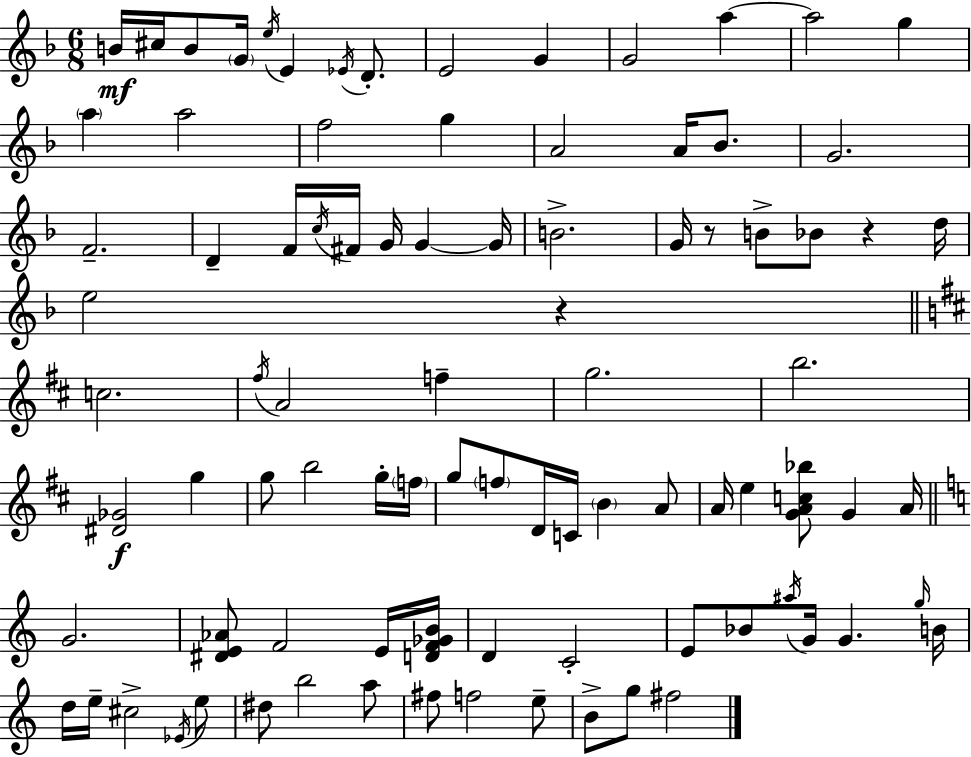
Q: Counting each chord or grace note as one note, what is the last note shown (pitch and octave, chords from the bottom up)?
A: F#5